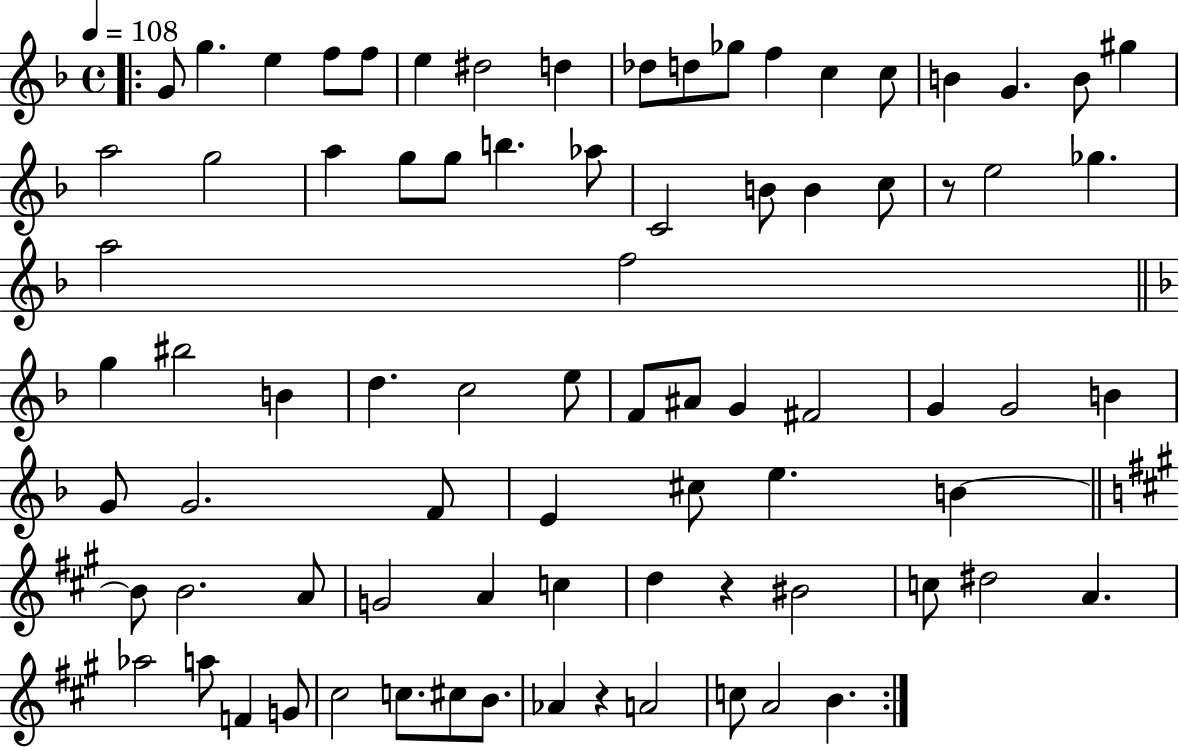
X:1
T:
M:C
L:1/8
Q:1/4=108
K:F
|: G g3 e2 f f | e2 ^d4 =d2 | _d =d _g f2 c2 c | =B2 G3 =B ^g2 |
a4 g4 | a2 g g =b3 _a | C4 =B =B2 c | z e4 _g3 |
a4 f4 ||
K:F
g2 ^b4 =B2 | d3 c4 e | F ^A G2 ^F4 | G2 G4 =B2 |
G G6 F | E2 ^c e3 =B2- ||
K:A
B B6 A | =G4 A2 =c2 | d2 z2 ^B4 | =c ^d4 A3 |
_a4 =a =F2 =G | c4 =c3/2 ^c B3/2 | _A2 z2 =A4 | =c A4 B3 :|